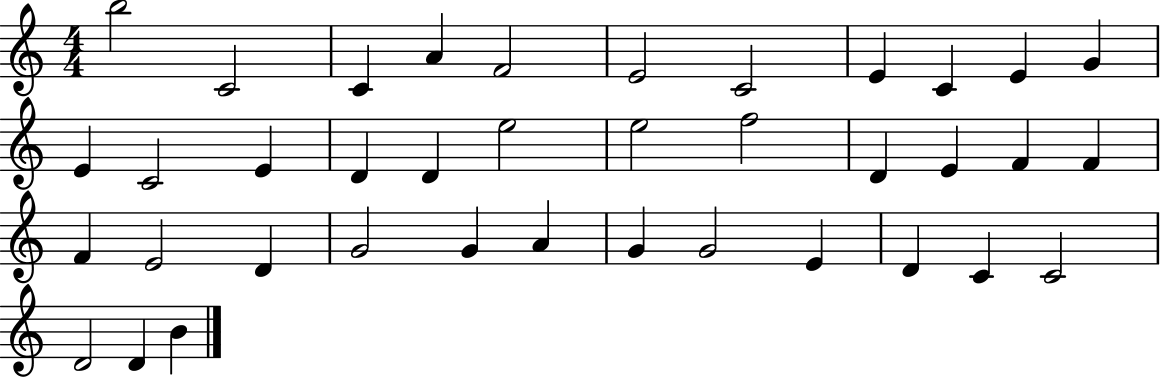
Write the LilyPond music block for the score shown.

{
  \clef treble
  \numericTimeSignature
  \time 4/4
  \key c \major
  b''2 c'2 | c'4 a'4 f'2 | e'2 c'2 | e'4 c'4 e'4 g'4 | \break e'4 c'2 e'4 | d'4 d'4 e''2 | e''2 f''2 | d'4 e'4 f'4 f'4 | \break f'4 e'2 d'4 | g'2 g'4 a'4 | g'4 g'2 e'4 | d'4 c'4 c'2 | \break d'2 d'4 b'4 | \bar "|."
}